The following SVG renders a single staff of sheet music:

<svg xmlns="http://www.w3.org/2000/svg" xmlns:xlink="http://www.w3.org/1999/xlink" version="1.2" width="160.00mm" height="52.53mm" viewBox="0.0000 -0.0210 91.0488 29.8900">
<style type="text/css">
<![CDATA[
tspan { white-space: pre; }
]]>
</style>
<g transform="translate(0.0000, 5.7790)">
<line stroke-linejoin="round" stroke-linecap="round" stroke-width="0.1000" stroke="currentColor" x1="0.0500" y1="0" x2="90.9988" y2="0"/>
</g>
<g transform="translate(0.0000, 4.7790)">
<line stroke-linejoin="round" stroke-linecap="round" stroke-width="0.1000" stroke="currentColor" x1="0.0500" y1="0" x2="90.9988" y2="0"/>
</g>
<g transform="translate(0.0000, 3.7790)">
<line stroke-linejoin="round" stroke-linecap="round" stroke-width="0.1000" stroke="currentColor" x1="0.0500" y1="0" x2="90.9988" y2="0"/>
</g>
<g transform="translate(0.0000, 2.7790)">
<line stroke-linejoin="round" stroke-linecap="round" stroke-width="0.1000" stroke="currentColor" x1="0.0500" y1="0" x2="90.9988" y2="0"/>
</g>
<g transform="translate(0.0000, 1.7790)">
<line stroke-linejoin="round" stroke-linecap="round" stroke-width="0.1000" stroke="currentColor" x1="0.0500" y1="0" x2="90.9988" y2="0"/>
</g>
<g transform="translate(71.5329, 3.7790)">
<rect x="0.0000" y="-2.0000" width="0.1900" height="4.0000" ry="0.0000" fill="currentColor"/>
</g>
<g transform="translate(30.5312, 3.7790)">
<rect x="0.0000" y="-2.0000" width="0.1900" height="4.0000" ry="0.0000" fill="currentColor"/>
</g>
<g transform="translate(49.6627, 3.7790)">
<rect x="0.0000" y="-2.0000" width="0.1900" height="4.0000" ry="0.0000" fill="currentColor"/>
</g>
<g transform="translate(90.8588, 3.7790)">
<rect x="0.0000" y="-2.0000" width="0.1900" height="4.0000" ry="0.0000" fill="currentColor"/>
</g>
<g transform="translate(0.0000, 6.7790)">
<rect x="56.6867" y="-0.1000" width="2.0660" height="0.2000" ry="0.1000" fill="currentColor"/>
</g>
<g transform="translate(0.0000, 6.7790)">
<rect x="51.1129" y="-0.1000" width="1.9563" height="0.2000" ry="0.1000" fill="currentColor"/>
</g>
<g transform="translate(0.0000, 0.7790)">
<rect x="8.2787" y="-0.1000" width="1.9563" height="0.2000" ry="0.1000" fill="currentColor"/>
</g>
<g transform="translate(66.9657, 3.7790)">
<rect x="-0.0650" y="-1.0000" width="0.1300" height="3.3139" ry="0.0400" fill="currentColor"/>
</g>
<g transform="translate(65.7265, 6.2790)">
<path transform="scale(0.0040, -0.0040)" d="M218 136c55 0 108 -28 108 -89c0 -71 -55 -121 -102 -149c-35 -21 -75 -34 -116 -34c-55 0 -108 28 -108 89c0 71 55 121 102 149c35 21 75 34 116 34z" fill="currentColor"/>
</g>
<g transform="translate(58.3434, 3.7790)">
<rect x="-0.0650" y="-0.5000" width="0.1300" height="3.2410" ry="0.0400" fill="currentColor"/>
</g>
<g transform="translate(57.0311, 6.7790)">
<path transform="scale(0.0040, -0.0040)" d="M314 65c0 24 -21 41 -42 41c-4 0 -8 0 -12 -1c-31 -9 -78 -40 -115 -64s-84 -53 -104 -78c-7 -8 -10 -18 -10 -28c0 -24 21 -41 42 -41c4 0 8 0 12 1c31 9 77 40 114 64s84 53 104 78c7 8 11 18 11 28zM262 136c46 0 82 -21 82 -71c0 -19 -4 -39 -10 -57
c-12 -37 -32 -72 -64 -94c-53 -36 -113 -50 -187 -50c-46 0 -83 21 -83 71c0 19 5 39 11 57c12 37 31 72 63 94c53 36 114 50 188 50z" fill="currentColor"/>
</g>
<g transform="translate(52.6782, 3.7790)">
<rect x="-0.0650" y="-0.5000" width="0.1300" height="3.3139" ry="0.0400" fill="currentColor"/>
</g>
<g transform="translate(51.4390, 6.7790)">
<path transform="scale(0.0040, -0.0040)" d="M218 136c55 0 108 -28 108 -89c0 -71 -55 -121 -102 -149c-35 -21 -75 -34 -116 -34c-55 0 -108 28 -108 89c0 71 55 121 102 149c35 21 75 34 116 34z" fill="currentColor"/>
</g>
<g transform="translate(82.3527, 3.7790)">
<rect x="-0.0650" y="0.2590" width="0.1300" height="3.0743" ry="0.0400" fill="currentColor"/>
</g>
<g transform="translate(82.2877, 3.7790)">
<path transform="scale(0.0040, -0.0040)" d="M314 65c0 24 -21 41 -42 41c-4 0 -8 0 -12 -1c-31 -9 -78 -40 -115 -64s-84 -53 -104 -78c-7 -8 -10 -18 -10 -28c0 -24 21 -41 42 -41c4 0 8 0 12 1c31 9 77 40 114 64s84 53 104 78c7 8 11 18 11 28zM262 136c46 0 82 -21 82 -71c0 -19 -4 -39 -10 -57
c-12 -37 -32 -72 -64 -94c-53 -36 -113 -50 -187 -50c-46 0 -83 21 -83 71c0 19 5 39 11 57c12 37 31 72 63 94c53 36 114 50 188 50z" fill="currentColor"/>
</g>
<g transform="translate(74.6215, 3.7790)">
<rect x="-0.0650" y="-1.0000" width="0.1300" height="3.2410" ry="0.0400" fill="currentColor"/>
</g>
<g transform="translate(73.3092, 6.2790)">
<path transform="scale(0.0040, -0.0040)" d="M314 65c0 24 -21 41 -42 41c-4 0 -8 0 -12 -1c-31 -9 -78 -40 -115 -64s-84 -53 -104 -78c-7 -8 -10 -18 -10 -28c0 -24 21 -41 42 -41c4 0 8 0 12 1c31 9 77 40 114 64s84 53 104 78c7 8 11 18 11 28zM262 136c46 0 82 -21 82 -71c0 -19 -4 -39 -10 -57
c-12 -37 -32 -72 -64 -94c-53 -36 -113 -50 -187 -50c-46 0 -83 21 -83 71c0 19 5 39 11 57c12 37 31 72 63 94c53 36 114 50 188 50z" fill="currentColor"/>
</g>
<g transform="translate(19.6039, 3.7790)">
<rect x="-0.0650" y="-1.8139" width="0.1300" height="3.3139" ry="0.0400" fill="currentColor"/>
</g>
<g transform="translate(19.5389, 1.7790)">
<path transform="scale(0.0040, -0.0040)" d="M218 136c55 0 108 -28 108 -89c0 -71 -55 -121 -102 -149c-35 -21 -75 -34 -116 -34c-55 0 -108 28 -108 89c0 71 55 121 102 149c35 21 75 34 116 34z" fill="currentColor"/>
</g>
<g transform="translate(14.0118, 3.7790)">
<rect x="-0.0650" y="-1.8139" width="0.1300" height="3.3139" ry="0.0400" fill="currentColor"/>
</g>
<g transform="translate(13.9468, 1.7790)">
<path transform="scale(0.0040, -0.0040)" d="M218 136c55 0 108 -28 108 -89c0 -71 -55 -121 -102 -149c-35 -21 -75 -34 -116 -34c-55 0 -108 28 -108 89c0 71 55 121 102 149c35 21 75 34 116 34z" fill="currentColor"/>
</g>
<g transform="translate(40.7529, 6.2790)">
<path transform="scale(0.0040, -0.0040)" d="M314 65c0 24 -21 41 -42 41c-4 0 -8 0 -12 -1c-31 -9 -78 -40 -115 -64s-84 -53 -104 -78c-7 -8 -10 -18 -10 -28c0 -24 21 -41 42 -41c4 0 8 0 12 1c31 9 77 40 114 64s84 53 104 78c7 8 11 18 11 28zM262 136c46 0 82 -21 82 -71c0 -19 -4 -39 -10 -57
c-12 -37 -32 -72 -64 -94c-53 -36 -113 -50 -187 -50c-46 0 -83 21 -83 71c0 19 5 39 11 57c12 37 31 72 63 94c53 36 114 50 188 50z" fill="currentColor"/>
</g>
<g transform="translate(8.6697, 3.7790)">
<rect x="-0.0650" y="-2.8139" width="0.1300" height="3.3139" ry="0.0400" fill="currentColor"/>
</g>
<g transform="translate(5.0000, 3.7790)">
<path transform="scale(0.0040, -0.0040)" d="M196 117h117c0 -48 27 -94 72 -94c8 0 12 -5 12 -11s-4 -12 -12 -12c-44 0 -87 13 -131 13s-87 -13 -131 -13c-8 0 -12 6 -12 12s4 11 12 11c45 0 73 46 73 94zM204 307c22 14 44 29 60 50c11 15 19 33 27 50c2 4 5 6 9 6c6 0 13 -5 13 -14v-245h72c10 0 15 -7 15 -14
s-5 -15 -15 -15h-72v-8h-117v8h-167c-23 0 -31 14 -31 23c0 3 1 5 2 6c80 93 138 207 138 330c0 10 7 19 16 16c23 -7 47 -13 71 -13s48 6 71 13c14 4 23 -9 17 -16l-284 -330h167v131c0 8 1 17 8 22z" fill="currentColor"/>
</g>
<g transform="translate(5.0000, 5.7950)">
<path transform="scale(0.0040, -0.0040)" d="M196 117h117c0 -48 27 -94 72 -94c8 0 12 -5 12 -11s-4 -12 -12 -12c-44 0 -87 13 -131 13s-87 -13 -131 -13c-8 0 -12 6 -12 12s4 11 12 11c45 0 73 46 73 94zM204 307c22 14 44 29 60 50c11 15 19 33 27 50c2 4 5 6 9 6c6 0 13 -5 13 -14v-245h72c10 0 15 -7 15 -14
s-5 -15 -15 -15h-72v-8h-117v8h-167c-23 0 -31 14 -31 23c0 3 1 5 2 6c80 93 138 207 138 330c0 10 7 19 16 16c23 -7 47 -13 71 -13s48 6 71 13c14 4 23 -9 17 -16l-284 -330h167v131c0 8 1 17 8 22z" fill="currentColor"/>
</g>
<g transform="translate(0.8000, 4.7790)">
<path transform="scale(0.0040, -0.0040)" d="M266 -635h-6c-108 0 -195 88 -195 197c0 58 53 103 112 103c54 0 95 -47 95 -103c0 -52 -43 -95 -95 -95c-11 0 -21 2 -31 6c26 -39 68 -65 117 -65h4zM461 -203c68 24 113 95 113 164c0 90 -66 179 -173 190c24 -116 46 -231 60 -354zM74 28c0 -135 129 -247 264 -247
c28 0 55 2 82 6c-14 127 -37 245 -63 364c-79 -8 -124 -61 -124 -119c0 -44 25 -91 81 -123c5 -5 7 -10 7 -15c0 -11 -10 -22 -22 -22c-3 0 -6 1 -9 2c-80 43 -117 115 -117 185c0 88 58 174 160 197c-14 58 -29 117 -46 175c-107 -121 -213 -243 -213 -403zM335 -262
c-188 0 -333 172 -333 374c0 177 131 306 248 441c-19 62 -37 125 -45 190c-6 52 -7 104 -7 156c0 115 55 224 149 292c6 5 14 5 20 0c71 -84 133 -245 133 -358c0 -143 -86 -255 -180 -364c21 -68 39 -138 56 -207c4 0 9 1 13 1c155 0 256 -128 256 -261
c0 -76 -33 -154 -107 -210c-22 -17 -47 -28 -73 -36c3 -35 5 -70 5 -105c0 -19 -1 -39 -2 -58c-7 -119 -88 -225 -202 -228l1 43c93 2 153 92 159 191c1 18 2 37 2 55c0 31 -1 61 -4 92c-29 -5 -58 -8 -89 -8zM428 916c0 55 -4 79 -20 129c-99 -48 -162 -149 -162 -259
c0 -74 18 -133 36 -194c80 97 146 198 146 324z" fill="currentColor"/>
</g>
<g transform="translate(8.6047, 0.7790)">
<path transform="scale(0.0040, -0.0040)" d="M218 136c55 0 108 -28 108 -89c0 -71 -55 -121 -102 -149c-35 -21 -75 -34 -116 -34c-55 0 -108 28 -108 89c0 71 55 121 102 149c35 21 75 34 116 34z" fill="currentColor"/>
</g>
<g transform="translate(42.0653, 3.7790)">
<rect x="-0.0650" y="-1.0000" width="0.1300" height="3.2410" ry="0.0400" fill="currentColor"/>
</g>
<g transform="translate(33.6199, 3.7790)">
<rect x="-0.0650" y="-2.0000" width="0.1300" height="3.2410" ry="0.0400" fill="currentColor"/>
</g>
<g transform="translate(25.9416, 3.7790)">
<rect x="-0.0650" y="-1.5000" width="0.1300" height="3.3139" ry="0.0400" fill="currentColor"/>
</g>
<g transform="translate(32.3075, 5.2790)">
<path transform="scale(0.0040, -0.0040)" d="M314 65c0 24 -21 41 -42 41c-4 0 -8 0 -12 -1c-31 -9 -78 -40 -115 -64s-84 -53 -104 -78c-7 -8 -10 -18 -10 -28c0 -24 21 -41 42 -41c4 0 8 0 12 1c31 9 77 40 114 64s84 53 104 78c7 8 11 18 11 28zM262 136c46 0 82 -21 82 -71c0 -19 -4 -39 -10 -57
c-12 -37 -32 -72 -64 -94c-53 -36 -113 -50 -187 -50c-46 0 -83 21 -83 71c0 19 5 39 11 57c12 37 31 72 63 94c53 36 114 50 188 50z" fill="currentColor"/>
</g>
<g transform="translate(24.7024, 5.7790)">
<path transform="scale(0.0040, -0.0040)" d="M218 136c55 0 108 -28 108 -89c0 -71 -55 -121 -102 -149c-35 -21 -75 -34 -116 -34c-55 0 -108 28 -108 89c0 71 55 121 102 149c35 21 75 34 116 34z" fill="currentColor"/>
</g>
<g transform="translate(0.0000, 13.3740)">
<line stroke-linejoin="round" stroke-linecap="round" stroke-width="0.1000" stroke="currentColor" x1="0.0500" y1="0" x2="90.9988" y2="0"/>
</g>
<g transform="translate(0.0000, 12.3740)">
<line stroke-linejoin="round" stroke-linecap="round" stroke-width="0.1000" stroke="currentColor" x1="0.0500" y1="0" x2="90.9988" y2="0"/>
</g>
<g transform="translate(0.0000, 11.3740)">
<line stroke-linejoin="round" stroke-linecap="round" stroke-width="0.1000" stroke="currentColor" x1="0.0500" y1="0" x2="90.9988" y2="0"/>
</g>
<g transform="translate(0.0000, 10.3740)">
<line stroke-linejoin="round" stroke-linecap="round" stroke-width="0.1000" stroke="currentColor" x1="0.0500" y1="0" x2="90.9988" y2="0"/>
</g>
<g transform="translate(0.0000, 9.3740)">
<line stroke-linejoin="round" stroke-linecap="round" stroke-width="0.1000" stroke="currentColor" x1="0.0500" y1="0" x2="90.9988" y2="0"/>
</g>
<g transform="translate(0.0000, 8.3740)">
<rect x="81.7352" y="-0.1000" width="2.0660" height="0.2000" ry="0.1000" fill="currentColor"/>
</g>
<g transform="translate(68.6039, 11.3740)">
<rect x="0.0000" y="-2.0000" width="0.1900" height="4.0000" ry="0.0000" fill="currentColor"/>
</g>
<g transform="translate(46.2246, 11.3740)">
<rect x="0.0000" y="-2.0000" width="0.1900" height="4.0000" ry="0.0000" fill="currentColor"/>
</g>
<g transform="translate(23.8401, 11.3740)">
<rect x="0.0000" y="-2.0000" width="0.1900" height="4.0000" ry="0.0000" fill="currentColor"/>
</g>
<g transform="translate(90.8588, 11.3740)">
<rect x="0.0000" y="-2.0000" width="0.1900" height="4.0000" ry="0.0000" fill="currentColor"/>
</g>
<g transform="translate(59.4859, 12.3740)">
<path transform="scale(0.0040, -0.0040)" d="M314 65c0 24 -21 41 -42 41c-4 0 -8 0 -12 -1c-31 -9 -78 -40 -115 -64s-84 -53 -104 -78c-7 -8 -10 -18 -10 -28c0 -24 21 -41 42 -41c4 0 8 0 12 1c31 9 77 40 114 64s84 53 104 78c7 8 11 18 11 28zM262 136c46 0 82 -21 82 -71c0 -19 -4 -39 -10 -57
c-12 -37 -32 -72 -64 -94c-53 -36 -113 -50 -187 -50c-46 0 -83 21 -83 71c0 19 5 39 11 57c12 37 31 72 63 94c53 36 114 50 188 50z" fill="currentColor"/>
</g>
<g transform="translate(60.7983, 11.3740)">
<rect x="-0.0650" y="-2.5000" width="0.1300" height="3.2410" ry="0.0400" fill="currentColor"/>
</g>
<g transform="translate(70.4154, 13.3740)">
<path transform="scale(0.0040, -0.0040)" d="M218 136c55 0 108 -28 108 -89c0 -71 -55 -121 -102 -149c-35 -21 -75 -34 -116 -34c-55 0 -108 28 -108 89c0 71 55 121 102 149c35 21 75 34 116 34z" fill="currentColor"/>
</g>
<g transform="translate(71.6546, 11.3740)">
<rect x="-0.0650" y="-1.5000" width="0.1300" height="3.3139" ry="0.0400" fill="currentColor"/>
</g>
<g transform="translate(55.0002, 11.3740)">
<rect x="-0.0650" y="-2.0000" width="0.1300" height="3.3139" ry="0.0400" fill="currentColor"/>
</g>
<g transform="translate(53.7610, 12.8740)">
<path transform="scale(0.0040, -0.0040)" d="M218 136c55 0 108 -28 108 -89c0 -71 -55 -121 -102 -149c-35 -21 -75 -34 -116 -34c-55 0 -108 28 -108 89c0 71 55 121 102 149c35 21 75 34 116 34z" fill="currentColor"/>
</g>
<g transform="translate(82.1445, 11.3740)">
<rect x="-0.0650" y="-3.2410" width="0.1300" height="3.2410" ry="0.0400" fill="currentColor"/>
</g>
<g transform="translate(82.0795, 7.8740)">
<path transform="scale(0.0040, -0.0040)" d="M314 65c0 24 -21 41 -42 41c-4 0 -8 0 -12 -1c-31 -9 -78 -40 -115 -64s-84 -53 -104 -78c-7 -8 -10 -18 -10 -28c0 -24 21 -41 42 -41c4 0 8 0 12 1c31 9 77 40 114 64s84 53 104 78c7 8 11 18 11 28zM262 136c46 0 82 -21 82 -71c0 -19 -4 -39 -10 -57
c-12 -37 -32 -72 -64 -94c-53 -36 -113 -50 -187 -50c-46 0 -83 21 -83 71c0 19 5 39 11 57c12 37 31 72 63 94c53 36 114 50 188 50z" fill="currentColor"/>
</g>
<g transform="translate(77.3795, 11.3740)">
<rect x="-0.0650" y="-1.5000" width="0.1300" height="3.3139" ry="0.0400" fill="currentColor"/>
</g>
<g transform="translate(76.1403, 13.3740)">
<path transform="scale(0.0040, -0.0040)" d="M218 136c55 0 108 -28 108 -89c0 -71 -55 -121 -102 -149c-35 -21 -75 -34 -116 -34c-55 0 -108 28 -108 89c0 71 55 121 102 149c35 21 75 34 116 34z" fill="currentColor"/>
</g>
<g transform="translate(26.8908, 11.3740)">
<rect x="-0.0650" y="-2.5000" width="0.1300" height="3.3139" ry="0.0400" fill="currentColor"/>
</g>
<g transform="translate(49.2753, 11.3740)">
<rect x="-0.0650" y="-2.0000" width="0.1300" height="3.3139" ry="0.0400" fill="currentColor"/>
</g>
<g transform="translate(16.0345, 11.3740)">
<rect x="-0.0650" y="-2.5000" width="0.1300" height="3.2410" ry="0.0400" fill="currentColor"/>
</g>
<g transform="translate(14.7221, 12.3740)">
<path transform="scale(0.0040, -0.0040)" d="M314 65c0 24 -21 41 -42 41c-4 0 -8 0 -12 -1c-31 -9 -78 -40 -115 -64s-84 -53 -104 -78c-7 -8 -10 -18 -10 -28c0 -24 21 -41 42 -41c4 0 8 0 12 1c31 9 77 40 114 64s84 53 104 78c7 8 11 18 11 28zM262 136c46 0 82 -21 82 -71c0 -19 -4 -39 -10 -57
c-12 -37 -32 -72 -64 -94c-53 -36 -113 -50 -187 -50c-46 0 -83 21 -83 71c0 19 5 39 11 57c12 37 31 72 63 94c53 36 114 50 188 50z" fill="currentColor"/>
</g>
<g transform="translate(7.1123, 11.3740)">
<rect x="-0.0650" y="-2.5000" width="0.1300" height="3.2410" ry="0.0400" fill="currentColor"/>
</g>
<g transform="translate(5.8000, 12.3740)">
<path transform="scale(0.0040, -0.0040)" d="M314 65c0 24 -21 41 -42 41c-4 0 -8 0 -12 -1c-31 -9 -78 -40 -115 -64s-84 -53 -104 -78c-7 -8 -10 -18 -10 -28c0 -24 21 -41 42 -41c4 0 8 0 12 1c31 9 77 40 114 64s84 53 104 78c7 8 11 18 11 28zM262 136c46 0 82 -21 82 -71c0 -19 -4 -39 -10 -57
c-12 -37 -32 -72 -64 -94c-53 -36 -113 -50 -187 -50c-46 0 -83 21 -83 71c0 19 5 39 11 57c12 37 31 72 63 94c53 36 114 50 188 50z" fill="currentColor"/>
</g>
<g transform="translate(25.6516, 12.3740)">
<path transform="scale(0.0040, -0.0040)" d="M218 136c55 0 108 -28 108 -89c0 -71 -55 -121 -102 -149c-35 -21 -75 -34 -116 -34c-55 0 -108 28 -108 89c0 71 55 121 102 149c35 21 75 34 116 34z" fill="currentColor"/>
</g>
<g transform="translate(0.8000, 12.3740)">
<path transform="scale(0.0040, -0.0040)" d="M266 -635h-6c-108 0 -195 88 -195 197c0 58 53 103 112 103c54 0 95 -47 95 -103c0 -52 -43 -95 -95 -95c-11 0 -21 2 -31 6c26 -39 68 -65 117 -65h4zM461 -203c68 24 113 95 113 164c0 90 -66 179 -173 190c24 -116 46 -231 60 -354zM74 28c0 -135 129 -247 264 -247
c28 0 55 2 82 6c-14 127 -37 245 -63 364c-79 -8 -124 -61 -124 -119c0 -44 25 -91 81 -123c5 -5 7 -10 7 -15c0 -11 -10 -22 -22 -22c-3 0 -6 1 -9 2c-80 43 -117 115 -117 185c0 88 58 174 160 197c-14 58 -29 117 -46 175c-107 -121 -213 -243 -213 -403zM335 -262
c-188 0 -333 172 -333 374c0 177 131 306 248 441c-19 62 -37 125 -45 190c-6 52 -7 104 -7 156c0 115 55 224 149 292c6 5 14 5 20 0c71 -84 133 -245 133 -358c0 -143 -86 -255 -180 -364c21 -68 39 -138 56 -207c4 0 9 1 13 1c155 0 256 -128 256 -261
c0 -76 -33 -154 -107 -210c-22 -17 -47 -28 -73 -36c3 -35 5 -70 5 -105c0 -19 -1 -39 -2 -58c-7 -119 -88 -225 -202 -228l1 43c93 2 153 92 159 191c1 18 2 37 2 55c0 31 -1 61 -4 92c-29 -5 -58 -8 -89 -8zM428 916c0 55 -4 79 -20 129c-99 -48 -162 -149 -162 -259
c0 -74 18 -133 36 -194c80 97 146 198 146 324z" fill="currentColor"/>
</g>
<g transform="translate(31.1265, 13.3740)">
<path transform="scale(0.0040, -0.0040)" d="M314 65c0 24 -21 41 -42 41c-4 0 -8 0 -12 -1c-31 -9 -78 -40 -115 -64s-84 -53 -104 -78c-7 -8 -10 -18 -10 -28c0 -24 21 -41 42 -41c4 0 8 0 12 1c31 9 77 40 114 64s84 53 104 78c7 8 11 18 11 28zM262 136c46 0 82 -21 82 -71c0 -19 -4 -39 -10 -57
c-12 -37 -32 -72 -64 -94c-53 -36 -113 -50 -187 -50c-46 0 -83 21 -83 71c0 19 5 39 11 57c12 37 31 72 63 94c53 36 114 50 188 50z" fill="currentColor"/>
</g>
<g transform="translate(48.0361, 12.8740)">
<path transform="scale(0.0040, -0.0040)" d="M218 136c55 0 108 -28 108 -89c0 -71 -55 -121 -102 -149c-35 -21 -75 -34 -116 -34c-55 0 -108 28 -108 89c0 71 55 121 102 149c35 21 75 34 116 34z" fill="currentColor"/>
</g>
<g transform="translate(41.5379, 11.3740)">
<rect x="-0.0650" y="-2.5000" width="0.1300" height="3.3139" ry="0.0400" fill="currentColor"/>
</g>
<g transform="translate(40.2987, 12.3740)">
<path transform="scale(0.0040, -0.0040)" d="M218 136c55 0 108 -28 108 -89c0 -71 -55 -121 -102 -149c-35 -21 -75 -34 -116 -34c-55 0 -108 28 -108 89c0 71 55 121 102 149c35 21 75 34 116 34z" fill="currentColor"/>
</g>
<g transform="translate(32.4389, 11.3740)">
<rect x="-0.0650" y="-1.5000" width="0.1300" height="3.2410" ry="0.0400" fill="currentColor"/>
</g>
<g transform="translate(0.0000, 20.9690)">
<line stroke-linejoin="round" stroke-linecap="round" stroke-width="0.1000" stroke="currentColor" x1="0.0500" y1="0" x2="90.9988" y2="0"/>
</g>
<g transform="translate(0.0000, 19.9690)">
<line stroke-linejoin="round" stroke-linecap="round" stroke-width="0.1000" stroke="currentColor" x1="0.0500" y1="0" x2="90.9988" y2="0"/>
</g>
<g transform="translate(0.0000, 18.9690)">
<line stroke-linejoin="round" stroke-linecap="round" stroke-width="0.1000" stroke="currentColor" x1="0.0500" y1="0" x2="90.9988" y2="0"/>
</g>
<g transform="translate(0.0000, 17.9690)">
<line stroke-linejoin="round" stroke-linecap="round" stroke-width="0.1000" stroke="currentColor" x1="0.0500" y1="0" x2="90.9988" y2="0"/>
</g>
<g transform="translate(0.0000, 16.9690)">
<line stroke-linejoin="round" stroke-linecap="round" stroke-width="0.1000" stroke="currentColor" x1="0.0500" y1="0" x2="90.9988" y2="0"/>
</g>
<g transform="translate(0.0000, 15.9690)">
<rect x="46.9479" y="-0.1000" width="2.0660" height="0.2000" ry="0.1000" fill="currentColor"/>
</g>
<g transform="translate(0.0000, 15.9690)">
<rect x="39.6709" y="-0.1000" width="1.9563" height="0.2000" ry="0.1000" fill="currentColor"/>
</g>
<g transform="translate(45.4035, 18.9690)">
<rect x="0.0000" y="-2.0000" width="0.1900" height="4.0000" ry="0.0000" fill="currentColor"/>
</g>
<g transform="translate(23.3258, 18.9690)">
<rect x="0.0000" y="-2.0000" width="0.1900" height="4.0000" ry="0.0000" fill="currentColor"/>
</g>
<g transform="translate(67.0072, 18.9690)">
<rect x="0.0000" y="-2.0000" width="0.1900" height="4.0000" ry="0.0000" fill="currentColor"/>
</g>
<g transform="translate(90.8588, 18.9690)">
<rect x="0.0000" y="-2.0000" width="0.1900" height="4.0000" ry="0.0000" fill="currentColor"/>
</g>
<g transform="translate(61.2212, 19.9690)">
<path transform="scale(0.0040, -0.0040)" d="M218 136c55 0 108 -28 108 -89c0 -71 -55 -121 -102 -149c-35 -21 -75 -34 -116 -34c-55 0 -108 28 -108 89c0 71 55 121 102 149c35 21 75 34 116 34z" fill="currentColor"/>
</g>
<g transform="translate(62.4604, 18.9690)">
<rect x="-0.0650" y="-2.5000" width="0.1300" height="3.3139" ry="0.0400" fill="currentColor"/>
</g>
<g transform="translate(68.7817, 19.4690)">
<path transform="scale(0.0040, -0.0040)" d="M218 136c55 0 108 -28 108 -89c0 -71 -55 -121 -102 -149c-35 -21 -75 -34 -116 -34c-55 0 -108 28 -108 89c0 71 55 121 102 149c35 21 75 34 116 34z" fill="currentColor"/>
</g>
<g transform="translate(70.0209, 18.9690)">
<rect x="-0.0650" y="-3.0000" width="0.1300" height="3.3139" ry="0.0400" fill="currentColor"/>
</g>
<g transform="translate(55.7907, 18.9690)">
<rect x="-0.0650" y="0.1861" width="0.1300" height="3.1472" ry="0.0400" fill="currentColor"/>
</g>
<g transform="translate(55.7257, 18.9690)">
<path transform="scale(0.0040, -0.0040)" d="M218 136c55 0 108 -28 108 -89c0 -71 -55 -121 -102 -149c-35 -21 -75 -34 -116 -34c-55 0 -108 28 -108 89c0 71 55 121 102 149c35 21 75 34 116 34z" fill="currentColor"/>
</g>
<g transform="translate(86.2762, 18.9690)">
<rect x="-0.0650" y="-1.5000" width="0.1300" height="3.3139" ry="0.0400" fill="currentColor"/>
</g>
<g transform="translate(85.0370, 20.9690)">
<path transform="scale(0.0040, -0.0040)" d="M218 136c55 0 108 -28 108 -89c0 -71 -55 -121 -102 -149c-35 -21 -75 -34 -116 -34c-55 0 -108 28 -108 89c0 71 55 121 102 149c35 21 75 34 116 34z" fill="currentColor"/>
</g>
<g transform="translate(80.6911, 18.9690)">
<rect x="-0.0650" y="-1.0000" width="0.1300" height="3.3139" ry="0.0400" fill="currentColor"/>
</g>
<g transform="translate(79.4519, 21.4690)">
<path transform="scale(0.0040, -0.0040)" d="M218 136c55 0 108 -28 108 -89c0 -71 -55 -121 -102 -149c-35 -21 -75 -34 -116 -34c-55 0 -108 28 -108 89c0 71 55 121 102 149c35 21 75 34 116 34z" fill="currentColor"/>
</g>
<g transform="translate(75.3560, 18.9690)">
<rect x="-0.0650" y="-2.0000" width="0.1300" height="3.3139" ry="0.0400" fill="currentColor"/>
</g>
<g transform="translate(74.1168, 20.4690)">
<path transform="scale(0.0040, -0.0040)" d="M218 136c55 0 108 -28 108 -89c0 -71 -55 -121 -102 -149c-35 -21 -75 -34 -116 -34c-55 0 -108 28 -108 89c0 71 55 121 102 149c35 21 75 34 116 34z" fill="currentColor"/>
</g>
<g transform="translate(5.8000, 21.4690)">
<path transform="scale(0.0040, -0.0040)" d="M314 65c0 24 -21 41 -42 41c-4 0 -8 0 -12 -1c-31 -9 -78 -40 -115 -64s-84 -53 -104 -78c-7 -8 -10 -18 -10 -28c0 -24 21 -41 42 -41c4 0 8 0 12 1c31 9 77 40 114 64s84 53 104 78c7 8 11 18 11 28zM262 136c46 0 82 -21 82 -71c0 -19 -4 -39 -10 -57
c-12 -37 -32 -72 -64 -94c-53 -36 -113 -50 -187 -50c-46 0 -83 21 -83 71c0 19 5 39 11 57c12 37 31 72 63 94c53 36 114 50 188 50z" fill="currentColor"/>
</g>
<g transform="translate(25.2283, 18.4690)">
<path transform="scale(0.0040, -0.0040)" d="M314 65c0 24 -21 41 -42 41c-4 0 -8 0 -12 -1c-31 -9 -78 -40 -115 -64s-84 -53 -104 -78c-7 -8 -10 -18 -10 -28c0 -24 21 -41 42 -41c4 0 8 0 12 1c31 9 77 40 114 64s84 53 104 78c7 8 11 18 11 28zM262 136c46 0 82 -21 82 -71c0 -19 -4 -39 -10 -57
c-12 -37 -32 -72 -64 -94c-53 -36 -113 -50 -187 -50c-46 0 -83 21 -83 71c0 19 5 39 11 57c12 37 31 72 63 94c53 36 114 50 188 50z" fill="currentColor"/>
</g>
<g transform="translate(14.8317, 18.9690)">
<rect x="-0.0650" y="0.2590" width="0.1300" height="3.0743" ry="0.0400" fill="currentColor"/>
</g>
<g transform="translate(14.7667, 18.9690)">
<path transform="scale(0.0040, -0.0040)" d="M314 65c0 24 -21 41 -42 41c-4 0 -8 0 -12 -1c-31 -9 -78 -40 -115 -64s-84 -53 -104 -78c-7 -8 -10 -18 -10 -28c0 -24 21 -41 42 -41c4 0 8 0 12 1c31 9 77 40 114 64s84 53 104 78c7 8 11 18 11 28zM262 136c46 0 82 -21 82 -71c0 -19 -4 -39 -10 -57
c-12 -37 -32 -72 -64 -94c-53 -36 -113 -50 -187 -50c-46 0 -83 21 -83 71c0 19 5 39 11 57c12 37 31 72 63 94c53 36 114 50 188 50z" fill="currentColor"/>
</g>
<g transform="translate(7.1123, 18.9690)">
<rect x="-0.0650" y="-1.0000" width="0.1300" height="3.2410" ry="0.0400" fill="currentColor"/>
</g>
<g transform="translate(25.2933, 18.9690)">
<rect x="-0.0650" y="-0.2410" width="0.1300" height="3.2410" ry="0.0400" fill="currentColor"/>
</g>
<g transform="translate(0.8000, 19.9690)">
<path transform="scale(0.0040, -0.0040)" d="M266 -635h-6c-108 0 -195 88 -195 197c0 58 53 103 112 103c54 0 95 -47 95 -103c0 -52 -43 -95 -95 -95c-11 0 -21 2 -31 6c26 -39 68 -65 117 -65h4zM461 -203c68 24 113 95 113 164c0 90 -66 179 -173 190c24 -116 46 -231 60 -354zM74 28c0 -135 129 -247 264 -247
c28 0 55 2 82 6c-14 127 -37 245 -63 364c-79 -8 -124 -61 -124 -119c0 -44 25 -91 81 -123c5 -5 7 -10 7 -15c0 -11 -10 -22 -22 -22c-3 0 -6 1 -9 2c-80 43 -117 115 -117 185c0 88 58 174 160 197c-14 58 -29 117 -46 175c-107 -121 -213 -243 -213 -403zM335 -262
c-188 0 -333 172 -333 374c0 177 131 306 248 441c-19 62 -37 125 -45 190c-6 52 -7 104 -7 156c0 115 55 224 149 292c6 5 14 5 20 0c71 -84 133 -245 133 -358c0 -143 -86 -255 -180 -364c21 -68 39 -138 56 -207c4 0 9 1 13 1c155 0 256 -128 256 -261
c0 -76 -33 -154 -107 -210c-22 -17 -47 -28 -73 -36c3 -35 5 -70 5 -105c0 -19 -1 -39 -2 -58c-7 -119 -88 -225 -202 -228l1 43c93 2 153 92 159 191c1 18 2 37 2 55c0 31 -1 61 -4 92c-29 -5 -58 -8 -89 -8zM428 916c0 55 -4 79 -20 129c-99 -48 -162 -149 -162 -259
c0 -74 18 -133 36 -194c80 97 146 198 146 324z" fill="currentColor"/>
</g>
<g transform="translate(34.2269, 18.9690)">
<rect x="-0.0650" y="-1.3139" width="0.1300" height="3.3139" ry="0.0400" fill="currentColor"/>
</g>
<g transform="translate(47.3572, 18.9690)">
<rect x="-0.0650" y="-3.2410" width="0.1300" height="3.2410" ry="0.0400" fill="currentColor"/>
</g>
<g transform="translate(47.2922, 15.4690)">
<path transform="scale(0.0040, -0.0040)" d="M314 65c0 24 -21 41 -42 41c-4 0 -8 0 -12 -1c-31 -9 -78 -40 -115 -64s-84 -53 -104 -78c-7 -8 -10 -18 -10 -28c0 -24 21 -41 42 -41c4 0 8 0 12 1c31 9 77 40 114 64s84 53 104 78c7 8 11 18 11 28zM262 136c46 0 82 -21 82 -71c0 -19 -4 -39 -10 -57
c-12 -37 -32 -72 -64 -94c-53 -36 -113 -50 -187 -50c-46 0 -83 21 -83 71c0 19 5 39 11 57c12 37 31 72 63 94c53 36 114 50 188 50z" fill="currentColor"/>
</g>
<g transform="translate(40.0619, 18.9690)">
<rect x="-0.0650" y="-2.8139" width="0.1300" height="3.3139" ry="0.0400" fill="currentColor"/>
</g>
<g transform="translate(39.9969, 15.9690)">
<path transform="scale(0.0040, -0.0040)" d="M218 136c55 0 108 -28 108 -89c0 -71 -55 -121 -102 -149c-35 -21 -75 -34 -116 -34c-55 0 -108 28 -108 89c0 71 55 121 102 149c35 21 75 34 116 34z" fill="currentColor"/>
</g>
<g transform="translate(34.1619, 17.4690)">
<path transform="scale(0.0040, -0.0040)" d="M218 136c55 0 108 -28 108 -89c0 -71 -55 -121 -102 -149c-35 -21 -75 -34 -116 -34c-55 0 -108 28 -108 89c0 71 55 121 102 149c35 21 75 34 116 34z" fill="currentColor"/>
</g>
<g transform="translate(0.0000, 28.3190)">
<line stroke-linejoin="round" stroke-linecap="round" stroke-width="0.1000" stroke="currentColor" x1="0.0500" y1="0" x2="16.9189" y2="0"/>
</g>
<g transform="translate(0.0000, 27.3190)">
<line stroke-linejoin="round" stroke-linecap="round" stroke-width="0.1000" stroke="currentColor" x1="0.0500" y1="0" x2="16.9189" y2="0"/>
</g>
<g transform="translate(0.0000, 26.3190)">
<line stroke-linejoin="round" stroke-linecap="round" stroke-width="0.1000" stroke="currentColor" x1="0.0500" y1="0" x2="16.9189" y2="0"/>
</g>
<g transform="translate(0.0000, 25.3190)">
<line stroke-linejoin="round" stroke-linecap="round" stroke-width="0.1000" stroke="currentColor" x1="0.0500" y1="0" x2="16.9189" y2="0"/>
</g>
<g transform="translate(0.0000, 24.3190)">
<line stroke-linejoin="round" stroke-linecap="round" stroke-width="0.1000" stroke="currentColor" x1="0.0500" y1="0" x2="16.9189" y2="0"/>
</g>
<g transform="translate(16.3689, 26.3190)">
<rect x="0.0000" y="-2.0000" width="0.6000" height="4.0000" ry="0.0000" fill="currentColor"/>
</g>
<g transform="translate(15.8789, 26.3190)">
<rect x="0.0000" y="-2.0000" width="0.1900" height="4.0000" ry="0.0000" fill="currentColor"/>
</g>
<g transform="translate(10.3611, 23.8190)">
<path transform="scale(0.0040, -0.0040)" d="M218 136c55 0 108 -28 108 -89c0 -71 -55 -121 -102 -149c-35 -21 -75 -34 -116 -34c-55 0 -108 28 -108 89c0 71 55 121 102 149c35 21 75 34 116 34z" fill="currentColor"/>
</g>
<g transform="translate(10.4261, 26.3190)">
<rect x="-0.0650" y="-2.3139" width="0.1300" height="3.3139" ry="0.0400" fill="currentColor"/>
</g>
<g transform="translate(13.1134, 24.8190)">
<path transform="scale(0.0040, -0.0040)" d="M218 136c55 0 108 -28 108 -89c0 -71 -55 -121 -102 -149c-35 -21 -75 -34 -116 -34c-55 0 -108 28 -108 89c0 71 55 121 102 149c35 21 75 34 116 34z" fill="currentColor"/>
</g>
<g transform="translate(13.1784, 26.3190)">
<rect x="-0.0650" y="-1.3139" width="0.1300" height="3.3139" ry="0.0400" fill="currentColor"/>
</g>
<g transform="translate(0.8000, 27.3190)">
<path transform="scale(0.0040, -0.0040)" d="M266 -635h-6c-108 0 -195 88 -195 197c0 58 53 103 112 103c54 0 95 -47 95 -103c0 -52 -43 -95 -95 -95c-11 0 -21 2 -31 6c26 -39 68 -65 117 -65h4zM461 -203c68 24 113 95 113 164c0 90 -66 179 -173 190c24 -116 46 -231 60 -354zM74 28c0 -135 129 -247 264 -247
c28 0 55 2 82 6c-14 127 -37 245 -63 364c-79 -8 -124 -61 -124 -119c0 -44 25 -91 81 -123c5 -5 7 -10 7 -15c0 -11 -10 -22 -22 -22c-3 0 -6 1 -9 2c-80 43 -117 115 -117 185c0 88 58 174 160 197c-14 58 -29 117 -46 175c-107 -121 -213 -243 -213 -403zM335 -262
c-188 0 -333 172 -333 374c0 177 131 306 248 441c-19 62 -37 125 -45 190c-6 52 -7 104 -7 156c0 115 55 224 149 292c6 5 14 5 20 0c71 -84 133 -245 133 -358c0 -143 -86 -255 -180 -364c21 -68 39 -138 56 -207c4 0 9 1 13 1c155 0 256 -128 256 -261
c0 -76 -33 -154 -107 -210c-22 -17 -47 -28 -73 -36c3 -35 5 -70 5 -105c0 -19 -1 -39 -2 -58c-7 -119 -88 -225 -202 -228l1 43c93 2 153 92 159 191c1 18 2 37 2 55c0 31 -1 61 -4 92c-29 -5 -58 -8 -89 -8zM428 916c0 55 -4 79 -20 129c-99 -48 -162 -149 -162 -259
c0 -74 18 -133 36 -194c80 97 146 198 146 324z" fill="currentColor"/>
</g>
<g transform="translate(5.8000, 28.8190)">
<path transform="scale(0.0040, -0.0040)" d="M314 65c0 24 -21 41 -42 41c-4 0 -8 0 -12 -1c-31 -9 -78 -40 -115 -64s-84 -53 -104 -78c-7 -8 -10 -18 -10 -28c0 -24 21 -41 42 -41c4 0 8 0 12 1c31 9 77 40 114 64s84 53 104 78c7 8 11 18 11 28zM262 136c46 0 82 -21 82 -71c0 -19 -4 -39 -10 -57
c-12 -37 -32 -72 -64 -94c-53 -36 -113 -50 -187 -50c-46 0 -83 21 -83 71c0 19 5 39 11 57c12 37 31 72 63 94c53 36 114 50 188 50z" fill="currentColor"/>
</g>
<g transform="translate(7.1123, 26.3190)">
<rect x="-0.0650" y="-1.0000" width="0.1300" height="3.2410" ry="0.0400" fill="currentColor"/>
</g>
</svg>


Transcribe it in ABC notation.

X:1
T:
M:4/4
L:1/8
K:C
a2 f2 f2 E2 | F4 D4 | C2 C4 D2 | D4 B4 |
G4 G4 | G2 E4 G2 | F2 F2 G4 | E2 E2 b4 |
D4 B4 | c4 e2 a2 | b4 B2 G2 | A2 F2 D2 E2 |
D4 g2 e2 |]